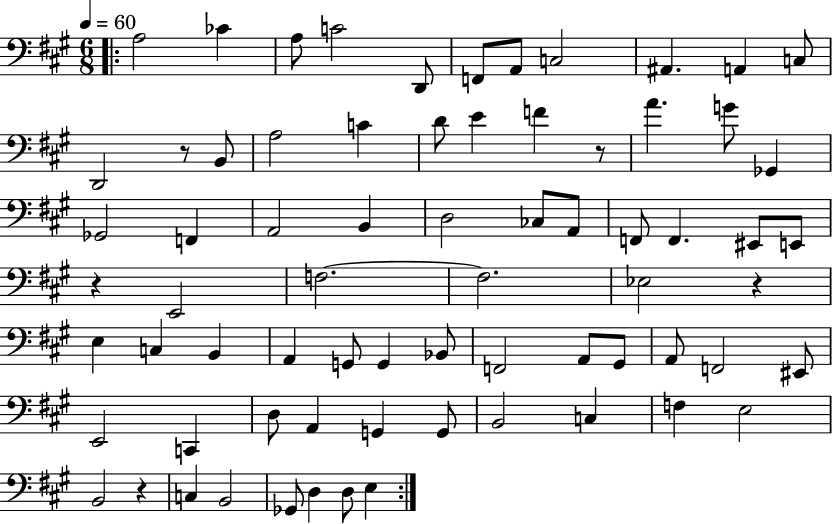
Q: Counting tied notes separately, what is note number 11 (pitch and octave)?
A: C3